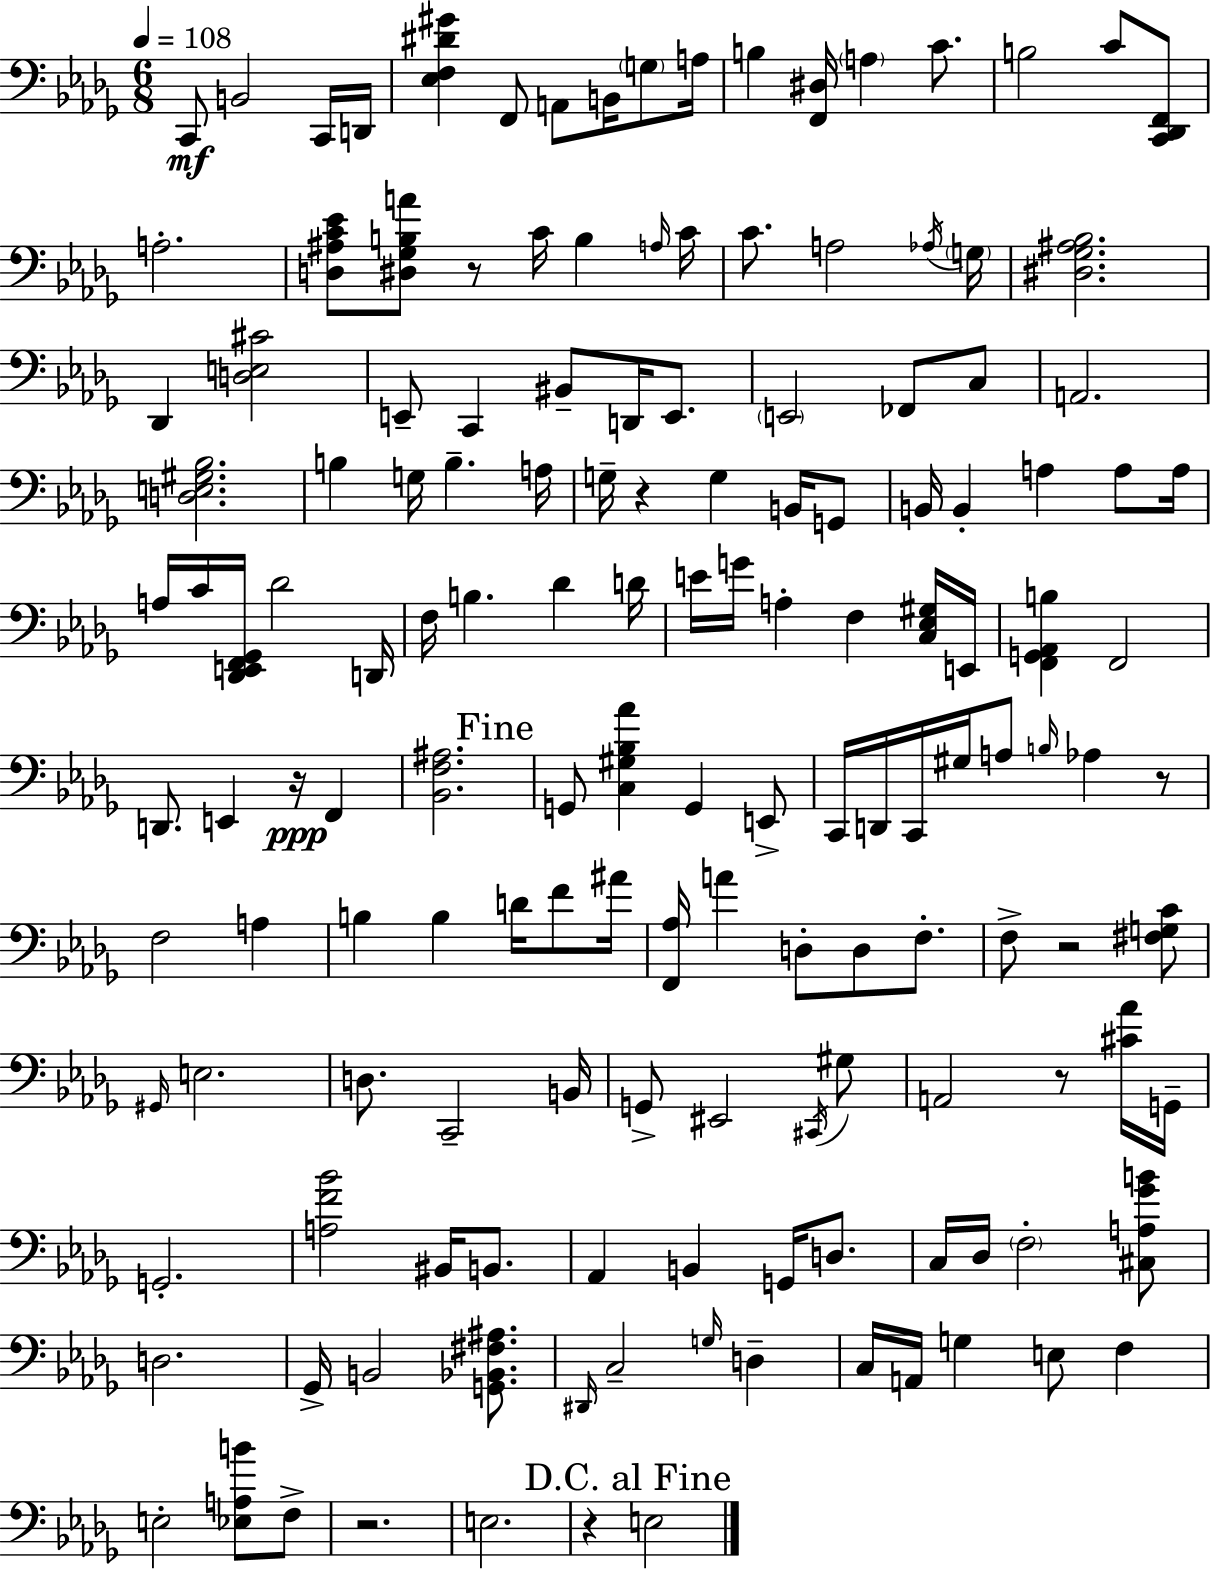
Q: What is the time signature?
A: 6/8